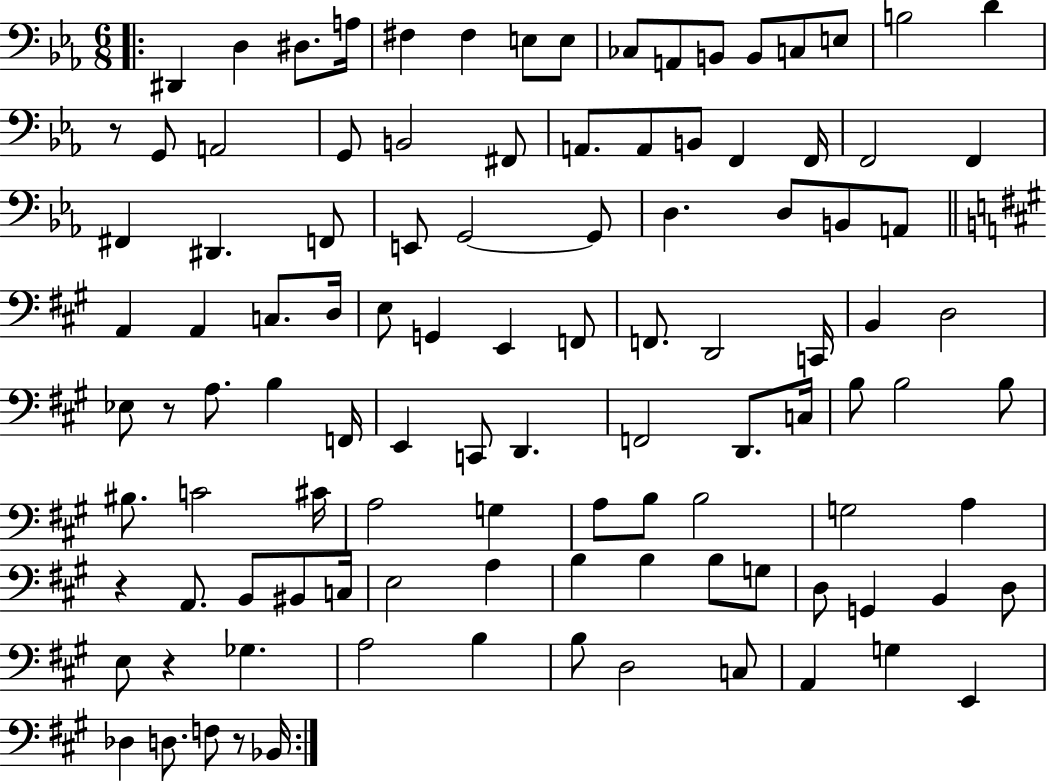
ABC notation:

X:1
T:
M:6/8
L:1/8
K:Eb clef=bass
|: ^D,,2 =D,2 ^D,3/2 =A,/2 | ^F,2 ^F,2 =E, =E, | _C, =A,, =B,, =B,, =C, =E, | =B,4 D2 |
z G,, =A,,4 | G,, =B,,4 ^F,, | =A,,3/2 =A,, =B,, F,,2 F,,/2 | F,,4 F,,2 |
^F,,2 ^D,,3 =F,, | =E,, G,,4- G,, | D,3 D, =B,, =A,, ||
K:A clef=bass
A,,2 A,,2 =C,3/2 D,/2 | E, =G,,2 E,,2 =F,, | =F,,3/2 D,,4 =C,,/2 | B,,2 D,4 |
_E, z A,3/2 B,2 =F,,/2 | E,,2 =C,, D,,3 | =F,,4 D,,3/2 =C,/2 | B, B,4 B, |
^B,3/2 =C4 ^C/2 | A,4 =G,2 | A, B, B,4 | =G,4 A,2 |
z2 A,,3/2 B,, ^B,, =C,/2 | E,4 A,2 | B,2 B,2 B, =G, | D, =G,,2 B,,2 D, |
E, z2 _G,3 | A,4 B,2 | B, D,4 =C, | A,,2 =G,2 E,,2 |
_D,2 =D,3/2 =F, z _B,,/2 :|